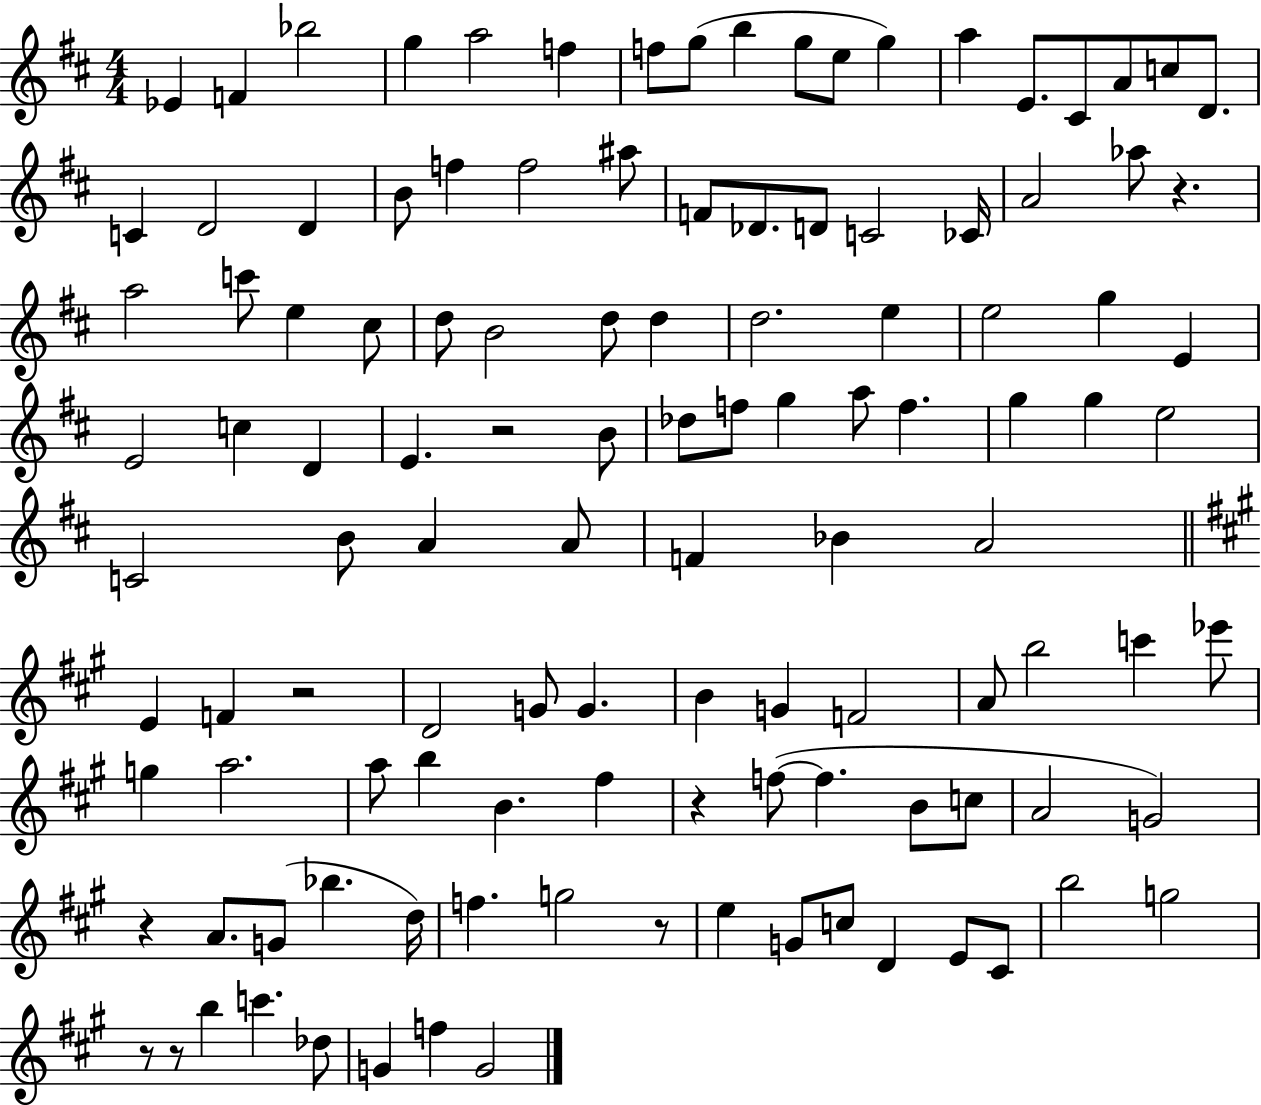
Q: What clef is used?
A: treble